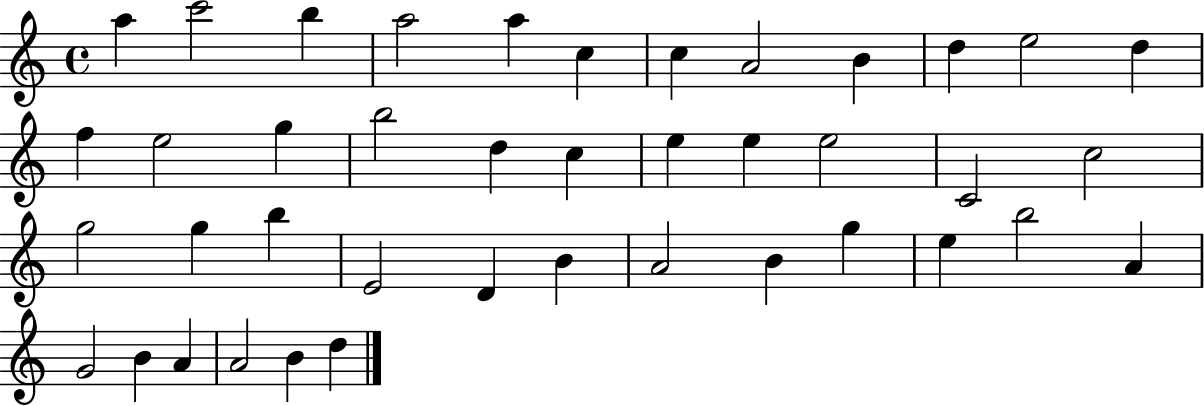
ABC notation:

X:1
T:
M:C
L:1/8
K:C
a2 c'4 b2 | a4 a2 c2 | c2 A4 B2 | d2 e4 d2 |
f2 e4 g2 | b4 d2 c2 | e2 e2 e4 | C4 c4 |
g4 g2 b2 | E4 D2 B2 | A4 B2 g2 | e2 b4 A2 |
G4 B2 A2 | A4 B2 d2 |]